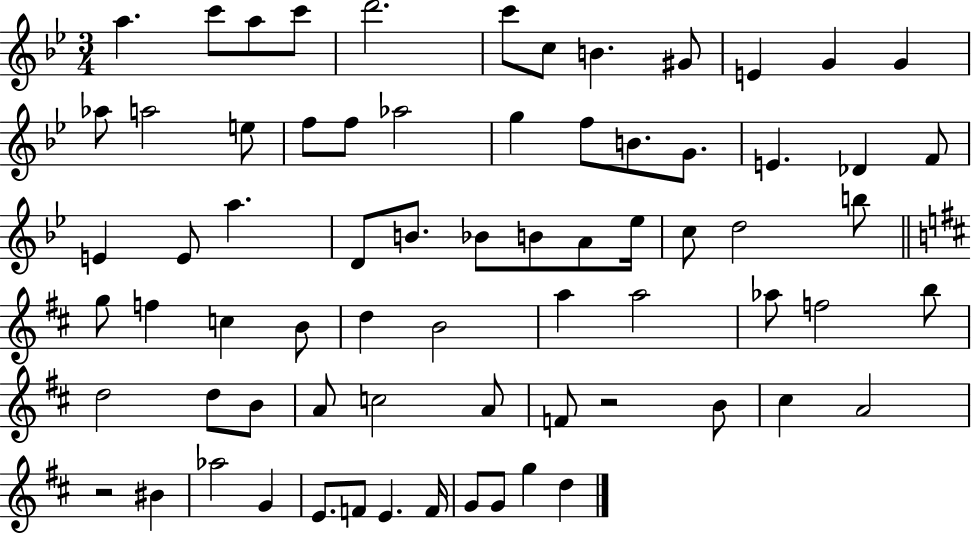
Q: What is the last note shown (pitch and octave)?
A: D5